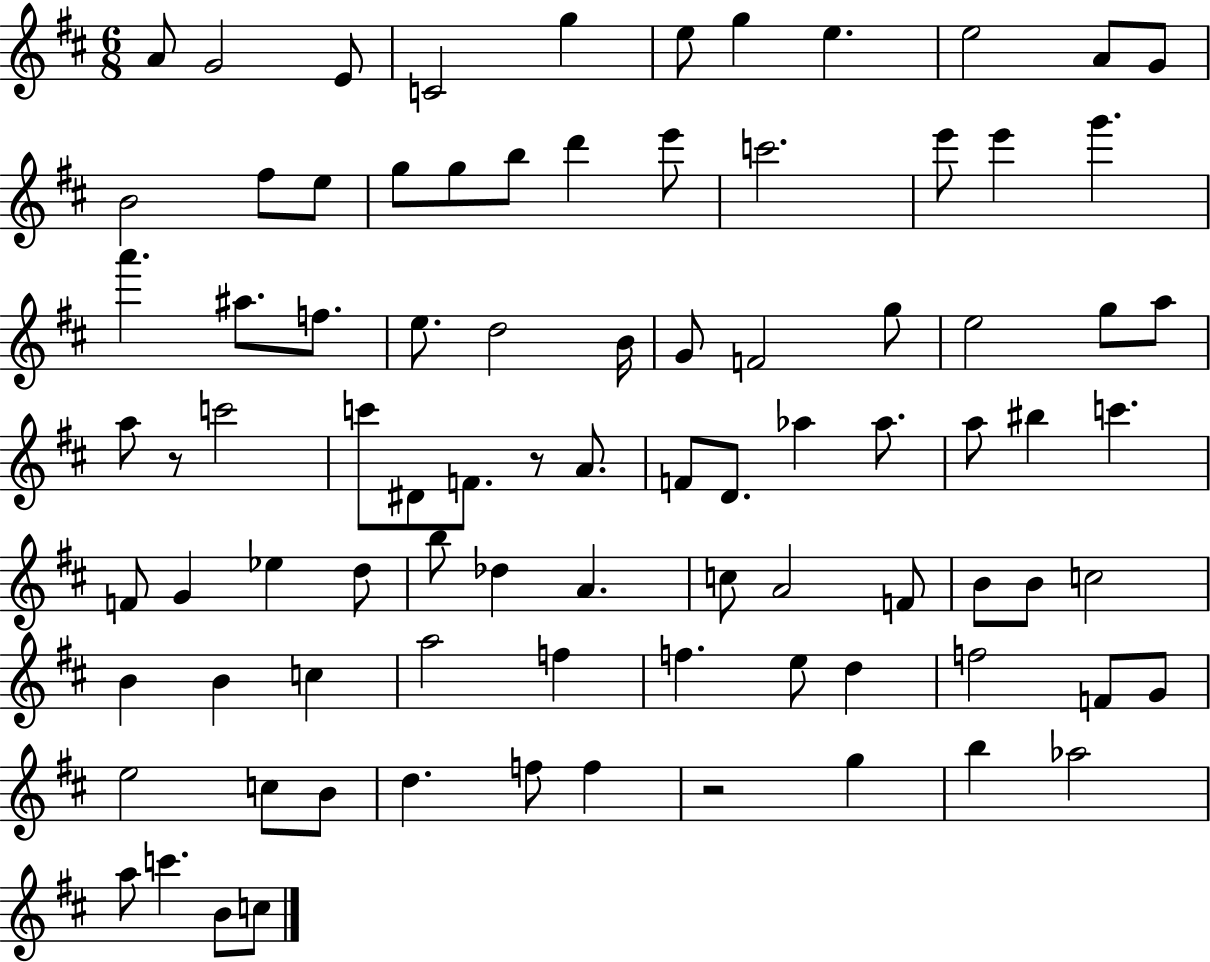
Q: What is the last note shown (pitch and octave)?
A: C5